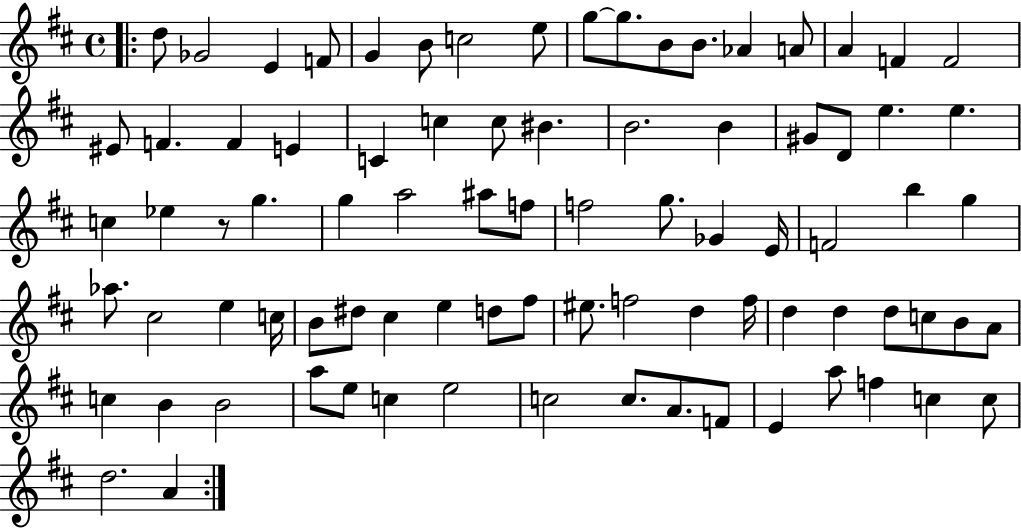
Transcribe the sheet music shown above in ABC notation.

X:1
T:
M:C
L:1/8
K:D
|: d _G4 E2 =F | G2 B =c4 e | g- g3/2 B B3/2 _A2 =A | A2 =F2 =F4 |
^E =F3 =F2 =E2 | =C2 =c2 =c ^B3 | B6 B2 | ^G D e3 e3 |
=c2 _e2 z g3 | g2 a4 ^a =f | =f4 g3/2 _G2 E/2 | =F4 b2 g2 |
_a3/2 c4 e2 =c/2 | B ^d c2 e2 =d f | ^e3/2 =f4 d2 =f/2 | d2 d2 d =c B A |
=c2 B2 B4 | a e =c2 e4 | =c4 =c3/2 A3/2 =F | E2 a =f2 =c2 =c |
d6 A2 :|